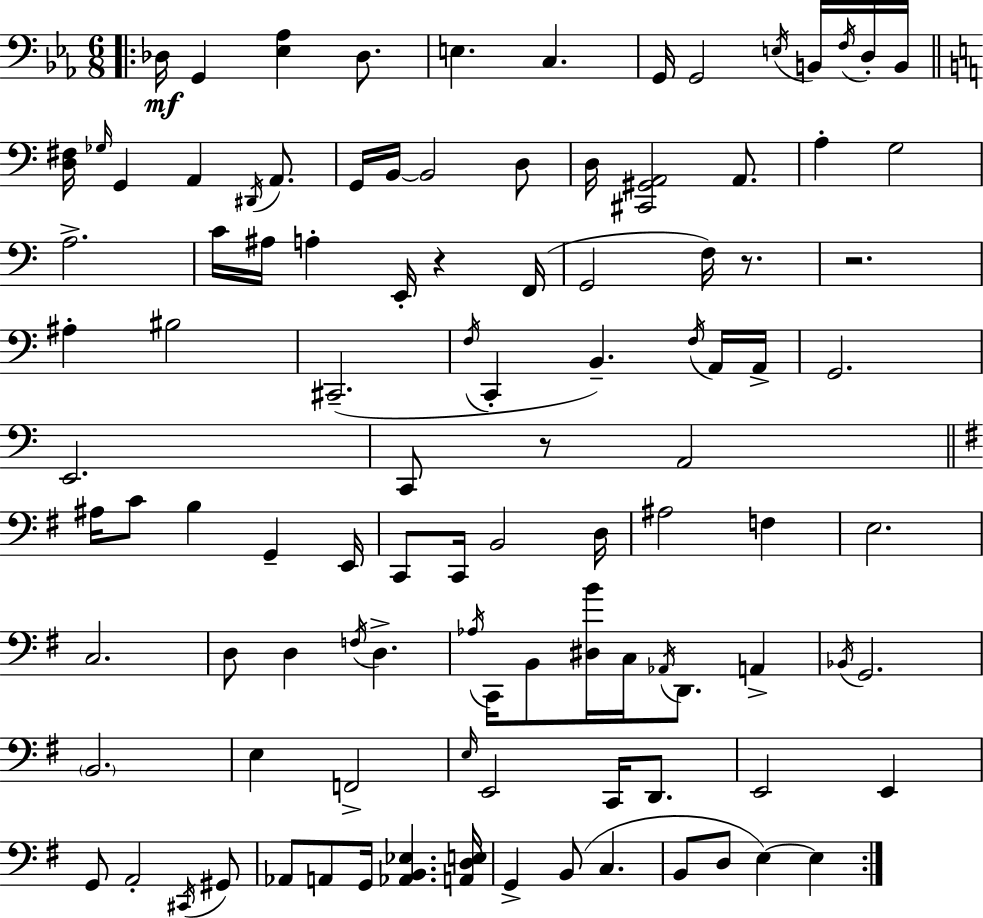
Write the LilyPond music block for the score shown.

{
  \clef bass
  \numericTimeSignature
  \time 6/8
  \key c \minor
  \repeat volta 2 { \bar ".|:" des16\mf g,4 <ees aes>4 des8. | e4. c4. | g,16 g,2 \acciaccatura { e16 } b,16 \acciaccatura { f16 } d16-. b,16 | \bar "||" \break \key c \major <d fis>16 \grace { ges16 } g,4 a,4 \acciaccatura { dis,16 } a,8. | g,16 b,16~ b,2 d8 | d16 <cis, gis, a,>2 a,8. | a4-. g2 | \break a2.-> | c'16 ais16 a4-. e,16-. r4 f,16( | g,2 f16) r8. | r2. | \break ais4-. bis2 | cis,2.--( | \acciaccatura { f16 } c,4-. b,4.--) \acciaccatura { f16 } a,16 a,16-> | g,2. | \break e,2. | c,8 r8 a,2 | \bar "||" \break \key g \major ais16 c'8 b4 g,4-- e,16 | c,8 c,16 b,2 d16 | ais2 f4 | e2. | \break c2. | d8 d4 \acciaccatura { f16 } d4.-> | \acciaccatura { aes16 } c,16 b,8 <dis b'>16 c16 \acciaccatura { aes,16 } d,8. a,4-> | \acciaccatura { bes,16 } g,2. | \break \parenthesize b,2. | e4 f,2-> | \grace { e16 } e,2 c,16 d,8. | e,2 e,4 | \break g,8 a,2-. \acciaccatura { cis,16 } gis,8 | aes,8 a,8 g,16 <aes, b, ees>4. <a, d e>16 | g,4-> b,8( c4. | b,8 d8 e4~) e4 | \break }
}